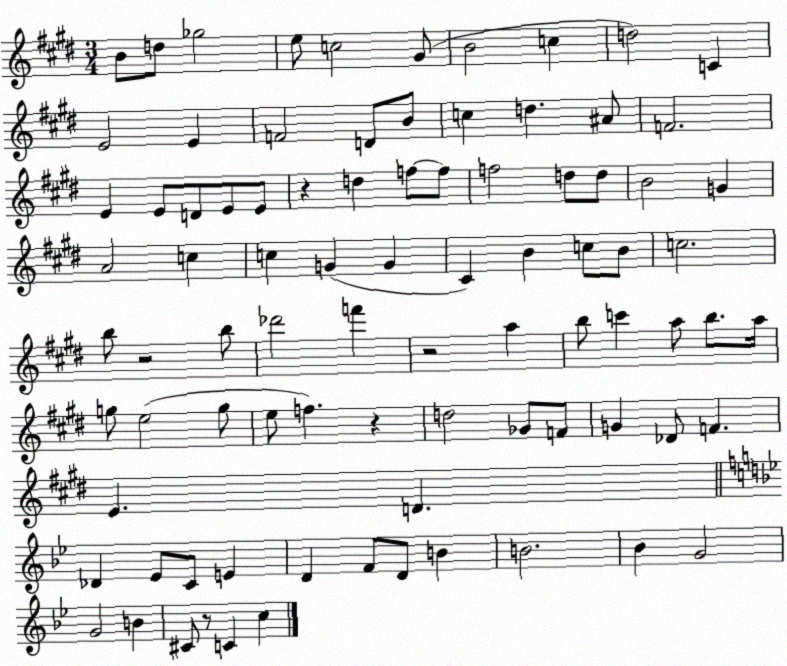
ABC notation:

X:1
T:
M:3/4
L:1/8
K:E
B =d _g4 | e =c4 (G | B4 =c2 | =d4) =C2 |
E4 E2 | =F4 =D B | =c2 =d3 ^A | =F6 |
E2 E =D E E | z2 =d2 =f- =f | =f4 =d =d | B4 =G2 |
A4 =c2 | =c2 (=G2 =G2 | C2) B2 =c B | =c6 |
b z4 b | _d'4 =f'2 | z4 a2 | b =c'2 a b3/2 a/2 |
=g (e4 =g | e =f3) z2 | =d4 _G =F | =G2 _D =F3 |
E3 =D3 ||
K:Bb
_D2 E C =E2 | D2 F D =B2 | =B6 | B2 G4 |
G4 =B2 | ^C z =C2 =c2 |]